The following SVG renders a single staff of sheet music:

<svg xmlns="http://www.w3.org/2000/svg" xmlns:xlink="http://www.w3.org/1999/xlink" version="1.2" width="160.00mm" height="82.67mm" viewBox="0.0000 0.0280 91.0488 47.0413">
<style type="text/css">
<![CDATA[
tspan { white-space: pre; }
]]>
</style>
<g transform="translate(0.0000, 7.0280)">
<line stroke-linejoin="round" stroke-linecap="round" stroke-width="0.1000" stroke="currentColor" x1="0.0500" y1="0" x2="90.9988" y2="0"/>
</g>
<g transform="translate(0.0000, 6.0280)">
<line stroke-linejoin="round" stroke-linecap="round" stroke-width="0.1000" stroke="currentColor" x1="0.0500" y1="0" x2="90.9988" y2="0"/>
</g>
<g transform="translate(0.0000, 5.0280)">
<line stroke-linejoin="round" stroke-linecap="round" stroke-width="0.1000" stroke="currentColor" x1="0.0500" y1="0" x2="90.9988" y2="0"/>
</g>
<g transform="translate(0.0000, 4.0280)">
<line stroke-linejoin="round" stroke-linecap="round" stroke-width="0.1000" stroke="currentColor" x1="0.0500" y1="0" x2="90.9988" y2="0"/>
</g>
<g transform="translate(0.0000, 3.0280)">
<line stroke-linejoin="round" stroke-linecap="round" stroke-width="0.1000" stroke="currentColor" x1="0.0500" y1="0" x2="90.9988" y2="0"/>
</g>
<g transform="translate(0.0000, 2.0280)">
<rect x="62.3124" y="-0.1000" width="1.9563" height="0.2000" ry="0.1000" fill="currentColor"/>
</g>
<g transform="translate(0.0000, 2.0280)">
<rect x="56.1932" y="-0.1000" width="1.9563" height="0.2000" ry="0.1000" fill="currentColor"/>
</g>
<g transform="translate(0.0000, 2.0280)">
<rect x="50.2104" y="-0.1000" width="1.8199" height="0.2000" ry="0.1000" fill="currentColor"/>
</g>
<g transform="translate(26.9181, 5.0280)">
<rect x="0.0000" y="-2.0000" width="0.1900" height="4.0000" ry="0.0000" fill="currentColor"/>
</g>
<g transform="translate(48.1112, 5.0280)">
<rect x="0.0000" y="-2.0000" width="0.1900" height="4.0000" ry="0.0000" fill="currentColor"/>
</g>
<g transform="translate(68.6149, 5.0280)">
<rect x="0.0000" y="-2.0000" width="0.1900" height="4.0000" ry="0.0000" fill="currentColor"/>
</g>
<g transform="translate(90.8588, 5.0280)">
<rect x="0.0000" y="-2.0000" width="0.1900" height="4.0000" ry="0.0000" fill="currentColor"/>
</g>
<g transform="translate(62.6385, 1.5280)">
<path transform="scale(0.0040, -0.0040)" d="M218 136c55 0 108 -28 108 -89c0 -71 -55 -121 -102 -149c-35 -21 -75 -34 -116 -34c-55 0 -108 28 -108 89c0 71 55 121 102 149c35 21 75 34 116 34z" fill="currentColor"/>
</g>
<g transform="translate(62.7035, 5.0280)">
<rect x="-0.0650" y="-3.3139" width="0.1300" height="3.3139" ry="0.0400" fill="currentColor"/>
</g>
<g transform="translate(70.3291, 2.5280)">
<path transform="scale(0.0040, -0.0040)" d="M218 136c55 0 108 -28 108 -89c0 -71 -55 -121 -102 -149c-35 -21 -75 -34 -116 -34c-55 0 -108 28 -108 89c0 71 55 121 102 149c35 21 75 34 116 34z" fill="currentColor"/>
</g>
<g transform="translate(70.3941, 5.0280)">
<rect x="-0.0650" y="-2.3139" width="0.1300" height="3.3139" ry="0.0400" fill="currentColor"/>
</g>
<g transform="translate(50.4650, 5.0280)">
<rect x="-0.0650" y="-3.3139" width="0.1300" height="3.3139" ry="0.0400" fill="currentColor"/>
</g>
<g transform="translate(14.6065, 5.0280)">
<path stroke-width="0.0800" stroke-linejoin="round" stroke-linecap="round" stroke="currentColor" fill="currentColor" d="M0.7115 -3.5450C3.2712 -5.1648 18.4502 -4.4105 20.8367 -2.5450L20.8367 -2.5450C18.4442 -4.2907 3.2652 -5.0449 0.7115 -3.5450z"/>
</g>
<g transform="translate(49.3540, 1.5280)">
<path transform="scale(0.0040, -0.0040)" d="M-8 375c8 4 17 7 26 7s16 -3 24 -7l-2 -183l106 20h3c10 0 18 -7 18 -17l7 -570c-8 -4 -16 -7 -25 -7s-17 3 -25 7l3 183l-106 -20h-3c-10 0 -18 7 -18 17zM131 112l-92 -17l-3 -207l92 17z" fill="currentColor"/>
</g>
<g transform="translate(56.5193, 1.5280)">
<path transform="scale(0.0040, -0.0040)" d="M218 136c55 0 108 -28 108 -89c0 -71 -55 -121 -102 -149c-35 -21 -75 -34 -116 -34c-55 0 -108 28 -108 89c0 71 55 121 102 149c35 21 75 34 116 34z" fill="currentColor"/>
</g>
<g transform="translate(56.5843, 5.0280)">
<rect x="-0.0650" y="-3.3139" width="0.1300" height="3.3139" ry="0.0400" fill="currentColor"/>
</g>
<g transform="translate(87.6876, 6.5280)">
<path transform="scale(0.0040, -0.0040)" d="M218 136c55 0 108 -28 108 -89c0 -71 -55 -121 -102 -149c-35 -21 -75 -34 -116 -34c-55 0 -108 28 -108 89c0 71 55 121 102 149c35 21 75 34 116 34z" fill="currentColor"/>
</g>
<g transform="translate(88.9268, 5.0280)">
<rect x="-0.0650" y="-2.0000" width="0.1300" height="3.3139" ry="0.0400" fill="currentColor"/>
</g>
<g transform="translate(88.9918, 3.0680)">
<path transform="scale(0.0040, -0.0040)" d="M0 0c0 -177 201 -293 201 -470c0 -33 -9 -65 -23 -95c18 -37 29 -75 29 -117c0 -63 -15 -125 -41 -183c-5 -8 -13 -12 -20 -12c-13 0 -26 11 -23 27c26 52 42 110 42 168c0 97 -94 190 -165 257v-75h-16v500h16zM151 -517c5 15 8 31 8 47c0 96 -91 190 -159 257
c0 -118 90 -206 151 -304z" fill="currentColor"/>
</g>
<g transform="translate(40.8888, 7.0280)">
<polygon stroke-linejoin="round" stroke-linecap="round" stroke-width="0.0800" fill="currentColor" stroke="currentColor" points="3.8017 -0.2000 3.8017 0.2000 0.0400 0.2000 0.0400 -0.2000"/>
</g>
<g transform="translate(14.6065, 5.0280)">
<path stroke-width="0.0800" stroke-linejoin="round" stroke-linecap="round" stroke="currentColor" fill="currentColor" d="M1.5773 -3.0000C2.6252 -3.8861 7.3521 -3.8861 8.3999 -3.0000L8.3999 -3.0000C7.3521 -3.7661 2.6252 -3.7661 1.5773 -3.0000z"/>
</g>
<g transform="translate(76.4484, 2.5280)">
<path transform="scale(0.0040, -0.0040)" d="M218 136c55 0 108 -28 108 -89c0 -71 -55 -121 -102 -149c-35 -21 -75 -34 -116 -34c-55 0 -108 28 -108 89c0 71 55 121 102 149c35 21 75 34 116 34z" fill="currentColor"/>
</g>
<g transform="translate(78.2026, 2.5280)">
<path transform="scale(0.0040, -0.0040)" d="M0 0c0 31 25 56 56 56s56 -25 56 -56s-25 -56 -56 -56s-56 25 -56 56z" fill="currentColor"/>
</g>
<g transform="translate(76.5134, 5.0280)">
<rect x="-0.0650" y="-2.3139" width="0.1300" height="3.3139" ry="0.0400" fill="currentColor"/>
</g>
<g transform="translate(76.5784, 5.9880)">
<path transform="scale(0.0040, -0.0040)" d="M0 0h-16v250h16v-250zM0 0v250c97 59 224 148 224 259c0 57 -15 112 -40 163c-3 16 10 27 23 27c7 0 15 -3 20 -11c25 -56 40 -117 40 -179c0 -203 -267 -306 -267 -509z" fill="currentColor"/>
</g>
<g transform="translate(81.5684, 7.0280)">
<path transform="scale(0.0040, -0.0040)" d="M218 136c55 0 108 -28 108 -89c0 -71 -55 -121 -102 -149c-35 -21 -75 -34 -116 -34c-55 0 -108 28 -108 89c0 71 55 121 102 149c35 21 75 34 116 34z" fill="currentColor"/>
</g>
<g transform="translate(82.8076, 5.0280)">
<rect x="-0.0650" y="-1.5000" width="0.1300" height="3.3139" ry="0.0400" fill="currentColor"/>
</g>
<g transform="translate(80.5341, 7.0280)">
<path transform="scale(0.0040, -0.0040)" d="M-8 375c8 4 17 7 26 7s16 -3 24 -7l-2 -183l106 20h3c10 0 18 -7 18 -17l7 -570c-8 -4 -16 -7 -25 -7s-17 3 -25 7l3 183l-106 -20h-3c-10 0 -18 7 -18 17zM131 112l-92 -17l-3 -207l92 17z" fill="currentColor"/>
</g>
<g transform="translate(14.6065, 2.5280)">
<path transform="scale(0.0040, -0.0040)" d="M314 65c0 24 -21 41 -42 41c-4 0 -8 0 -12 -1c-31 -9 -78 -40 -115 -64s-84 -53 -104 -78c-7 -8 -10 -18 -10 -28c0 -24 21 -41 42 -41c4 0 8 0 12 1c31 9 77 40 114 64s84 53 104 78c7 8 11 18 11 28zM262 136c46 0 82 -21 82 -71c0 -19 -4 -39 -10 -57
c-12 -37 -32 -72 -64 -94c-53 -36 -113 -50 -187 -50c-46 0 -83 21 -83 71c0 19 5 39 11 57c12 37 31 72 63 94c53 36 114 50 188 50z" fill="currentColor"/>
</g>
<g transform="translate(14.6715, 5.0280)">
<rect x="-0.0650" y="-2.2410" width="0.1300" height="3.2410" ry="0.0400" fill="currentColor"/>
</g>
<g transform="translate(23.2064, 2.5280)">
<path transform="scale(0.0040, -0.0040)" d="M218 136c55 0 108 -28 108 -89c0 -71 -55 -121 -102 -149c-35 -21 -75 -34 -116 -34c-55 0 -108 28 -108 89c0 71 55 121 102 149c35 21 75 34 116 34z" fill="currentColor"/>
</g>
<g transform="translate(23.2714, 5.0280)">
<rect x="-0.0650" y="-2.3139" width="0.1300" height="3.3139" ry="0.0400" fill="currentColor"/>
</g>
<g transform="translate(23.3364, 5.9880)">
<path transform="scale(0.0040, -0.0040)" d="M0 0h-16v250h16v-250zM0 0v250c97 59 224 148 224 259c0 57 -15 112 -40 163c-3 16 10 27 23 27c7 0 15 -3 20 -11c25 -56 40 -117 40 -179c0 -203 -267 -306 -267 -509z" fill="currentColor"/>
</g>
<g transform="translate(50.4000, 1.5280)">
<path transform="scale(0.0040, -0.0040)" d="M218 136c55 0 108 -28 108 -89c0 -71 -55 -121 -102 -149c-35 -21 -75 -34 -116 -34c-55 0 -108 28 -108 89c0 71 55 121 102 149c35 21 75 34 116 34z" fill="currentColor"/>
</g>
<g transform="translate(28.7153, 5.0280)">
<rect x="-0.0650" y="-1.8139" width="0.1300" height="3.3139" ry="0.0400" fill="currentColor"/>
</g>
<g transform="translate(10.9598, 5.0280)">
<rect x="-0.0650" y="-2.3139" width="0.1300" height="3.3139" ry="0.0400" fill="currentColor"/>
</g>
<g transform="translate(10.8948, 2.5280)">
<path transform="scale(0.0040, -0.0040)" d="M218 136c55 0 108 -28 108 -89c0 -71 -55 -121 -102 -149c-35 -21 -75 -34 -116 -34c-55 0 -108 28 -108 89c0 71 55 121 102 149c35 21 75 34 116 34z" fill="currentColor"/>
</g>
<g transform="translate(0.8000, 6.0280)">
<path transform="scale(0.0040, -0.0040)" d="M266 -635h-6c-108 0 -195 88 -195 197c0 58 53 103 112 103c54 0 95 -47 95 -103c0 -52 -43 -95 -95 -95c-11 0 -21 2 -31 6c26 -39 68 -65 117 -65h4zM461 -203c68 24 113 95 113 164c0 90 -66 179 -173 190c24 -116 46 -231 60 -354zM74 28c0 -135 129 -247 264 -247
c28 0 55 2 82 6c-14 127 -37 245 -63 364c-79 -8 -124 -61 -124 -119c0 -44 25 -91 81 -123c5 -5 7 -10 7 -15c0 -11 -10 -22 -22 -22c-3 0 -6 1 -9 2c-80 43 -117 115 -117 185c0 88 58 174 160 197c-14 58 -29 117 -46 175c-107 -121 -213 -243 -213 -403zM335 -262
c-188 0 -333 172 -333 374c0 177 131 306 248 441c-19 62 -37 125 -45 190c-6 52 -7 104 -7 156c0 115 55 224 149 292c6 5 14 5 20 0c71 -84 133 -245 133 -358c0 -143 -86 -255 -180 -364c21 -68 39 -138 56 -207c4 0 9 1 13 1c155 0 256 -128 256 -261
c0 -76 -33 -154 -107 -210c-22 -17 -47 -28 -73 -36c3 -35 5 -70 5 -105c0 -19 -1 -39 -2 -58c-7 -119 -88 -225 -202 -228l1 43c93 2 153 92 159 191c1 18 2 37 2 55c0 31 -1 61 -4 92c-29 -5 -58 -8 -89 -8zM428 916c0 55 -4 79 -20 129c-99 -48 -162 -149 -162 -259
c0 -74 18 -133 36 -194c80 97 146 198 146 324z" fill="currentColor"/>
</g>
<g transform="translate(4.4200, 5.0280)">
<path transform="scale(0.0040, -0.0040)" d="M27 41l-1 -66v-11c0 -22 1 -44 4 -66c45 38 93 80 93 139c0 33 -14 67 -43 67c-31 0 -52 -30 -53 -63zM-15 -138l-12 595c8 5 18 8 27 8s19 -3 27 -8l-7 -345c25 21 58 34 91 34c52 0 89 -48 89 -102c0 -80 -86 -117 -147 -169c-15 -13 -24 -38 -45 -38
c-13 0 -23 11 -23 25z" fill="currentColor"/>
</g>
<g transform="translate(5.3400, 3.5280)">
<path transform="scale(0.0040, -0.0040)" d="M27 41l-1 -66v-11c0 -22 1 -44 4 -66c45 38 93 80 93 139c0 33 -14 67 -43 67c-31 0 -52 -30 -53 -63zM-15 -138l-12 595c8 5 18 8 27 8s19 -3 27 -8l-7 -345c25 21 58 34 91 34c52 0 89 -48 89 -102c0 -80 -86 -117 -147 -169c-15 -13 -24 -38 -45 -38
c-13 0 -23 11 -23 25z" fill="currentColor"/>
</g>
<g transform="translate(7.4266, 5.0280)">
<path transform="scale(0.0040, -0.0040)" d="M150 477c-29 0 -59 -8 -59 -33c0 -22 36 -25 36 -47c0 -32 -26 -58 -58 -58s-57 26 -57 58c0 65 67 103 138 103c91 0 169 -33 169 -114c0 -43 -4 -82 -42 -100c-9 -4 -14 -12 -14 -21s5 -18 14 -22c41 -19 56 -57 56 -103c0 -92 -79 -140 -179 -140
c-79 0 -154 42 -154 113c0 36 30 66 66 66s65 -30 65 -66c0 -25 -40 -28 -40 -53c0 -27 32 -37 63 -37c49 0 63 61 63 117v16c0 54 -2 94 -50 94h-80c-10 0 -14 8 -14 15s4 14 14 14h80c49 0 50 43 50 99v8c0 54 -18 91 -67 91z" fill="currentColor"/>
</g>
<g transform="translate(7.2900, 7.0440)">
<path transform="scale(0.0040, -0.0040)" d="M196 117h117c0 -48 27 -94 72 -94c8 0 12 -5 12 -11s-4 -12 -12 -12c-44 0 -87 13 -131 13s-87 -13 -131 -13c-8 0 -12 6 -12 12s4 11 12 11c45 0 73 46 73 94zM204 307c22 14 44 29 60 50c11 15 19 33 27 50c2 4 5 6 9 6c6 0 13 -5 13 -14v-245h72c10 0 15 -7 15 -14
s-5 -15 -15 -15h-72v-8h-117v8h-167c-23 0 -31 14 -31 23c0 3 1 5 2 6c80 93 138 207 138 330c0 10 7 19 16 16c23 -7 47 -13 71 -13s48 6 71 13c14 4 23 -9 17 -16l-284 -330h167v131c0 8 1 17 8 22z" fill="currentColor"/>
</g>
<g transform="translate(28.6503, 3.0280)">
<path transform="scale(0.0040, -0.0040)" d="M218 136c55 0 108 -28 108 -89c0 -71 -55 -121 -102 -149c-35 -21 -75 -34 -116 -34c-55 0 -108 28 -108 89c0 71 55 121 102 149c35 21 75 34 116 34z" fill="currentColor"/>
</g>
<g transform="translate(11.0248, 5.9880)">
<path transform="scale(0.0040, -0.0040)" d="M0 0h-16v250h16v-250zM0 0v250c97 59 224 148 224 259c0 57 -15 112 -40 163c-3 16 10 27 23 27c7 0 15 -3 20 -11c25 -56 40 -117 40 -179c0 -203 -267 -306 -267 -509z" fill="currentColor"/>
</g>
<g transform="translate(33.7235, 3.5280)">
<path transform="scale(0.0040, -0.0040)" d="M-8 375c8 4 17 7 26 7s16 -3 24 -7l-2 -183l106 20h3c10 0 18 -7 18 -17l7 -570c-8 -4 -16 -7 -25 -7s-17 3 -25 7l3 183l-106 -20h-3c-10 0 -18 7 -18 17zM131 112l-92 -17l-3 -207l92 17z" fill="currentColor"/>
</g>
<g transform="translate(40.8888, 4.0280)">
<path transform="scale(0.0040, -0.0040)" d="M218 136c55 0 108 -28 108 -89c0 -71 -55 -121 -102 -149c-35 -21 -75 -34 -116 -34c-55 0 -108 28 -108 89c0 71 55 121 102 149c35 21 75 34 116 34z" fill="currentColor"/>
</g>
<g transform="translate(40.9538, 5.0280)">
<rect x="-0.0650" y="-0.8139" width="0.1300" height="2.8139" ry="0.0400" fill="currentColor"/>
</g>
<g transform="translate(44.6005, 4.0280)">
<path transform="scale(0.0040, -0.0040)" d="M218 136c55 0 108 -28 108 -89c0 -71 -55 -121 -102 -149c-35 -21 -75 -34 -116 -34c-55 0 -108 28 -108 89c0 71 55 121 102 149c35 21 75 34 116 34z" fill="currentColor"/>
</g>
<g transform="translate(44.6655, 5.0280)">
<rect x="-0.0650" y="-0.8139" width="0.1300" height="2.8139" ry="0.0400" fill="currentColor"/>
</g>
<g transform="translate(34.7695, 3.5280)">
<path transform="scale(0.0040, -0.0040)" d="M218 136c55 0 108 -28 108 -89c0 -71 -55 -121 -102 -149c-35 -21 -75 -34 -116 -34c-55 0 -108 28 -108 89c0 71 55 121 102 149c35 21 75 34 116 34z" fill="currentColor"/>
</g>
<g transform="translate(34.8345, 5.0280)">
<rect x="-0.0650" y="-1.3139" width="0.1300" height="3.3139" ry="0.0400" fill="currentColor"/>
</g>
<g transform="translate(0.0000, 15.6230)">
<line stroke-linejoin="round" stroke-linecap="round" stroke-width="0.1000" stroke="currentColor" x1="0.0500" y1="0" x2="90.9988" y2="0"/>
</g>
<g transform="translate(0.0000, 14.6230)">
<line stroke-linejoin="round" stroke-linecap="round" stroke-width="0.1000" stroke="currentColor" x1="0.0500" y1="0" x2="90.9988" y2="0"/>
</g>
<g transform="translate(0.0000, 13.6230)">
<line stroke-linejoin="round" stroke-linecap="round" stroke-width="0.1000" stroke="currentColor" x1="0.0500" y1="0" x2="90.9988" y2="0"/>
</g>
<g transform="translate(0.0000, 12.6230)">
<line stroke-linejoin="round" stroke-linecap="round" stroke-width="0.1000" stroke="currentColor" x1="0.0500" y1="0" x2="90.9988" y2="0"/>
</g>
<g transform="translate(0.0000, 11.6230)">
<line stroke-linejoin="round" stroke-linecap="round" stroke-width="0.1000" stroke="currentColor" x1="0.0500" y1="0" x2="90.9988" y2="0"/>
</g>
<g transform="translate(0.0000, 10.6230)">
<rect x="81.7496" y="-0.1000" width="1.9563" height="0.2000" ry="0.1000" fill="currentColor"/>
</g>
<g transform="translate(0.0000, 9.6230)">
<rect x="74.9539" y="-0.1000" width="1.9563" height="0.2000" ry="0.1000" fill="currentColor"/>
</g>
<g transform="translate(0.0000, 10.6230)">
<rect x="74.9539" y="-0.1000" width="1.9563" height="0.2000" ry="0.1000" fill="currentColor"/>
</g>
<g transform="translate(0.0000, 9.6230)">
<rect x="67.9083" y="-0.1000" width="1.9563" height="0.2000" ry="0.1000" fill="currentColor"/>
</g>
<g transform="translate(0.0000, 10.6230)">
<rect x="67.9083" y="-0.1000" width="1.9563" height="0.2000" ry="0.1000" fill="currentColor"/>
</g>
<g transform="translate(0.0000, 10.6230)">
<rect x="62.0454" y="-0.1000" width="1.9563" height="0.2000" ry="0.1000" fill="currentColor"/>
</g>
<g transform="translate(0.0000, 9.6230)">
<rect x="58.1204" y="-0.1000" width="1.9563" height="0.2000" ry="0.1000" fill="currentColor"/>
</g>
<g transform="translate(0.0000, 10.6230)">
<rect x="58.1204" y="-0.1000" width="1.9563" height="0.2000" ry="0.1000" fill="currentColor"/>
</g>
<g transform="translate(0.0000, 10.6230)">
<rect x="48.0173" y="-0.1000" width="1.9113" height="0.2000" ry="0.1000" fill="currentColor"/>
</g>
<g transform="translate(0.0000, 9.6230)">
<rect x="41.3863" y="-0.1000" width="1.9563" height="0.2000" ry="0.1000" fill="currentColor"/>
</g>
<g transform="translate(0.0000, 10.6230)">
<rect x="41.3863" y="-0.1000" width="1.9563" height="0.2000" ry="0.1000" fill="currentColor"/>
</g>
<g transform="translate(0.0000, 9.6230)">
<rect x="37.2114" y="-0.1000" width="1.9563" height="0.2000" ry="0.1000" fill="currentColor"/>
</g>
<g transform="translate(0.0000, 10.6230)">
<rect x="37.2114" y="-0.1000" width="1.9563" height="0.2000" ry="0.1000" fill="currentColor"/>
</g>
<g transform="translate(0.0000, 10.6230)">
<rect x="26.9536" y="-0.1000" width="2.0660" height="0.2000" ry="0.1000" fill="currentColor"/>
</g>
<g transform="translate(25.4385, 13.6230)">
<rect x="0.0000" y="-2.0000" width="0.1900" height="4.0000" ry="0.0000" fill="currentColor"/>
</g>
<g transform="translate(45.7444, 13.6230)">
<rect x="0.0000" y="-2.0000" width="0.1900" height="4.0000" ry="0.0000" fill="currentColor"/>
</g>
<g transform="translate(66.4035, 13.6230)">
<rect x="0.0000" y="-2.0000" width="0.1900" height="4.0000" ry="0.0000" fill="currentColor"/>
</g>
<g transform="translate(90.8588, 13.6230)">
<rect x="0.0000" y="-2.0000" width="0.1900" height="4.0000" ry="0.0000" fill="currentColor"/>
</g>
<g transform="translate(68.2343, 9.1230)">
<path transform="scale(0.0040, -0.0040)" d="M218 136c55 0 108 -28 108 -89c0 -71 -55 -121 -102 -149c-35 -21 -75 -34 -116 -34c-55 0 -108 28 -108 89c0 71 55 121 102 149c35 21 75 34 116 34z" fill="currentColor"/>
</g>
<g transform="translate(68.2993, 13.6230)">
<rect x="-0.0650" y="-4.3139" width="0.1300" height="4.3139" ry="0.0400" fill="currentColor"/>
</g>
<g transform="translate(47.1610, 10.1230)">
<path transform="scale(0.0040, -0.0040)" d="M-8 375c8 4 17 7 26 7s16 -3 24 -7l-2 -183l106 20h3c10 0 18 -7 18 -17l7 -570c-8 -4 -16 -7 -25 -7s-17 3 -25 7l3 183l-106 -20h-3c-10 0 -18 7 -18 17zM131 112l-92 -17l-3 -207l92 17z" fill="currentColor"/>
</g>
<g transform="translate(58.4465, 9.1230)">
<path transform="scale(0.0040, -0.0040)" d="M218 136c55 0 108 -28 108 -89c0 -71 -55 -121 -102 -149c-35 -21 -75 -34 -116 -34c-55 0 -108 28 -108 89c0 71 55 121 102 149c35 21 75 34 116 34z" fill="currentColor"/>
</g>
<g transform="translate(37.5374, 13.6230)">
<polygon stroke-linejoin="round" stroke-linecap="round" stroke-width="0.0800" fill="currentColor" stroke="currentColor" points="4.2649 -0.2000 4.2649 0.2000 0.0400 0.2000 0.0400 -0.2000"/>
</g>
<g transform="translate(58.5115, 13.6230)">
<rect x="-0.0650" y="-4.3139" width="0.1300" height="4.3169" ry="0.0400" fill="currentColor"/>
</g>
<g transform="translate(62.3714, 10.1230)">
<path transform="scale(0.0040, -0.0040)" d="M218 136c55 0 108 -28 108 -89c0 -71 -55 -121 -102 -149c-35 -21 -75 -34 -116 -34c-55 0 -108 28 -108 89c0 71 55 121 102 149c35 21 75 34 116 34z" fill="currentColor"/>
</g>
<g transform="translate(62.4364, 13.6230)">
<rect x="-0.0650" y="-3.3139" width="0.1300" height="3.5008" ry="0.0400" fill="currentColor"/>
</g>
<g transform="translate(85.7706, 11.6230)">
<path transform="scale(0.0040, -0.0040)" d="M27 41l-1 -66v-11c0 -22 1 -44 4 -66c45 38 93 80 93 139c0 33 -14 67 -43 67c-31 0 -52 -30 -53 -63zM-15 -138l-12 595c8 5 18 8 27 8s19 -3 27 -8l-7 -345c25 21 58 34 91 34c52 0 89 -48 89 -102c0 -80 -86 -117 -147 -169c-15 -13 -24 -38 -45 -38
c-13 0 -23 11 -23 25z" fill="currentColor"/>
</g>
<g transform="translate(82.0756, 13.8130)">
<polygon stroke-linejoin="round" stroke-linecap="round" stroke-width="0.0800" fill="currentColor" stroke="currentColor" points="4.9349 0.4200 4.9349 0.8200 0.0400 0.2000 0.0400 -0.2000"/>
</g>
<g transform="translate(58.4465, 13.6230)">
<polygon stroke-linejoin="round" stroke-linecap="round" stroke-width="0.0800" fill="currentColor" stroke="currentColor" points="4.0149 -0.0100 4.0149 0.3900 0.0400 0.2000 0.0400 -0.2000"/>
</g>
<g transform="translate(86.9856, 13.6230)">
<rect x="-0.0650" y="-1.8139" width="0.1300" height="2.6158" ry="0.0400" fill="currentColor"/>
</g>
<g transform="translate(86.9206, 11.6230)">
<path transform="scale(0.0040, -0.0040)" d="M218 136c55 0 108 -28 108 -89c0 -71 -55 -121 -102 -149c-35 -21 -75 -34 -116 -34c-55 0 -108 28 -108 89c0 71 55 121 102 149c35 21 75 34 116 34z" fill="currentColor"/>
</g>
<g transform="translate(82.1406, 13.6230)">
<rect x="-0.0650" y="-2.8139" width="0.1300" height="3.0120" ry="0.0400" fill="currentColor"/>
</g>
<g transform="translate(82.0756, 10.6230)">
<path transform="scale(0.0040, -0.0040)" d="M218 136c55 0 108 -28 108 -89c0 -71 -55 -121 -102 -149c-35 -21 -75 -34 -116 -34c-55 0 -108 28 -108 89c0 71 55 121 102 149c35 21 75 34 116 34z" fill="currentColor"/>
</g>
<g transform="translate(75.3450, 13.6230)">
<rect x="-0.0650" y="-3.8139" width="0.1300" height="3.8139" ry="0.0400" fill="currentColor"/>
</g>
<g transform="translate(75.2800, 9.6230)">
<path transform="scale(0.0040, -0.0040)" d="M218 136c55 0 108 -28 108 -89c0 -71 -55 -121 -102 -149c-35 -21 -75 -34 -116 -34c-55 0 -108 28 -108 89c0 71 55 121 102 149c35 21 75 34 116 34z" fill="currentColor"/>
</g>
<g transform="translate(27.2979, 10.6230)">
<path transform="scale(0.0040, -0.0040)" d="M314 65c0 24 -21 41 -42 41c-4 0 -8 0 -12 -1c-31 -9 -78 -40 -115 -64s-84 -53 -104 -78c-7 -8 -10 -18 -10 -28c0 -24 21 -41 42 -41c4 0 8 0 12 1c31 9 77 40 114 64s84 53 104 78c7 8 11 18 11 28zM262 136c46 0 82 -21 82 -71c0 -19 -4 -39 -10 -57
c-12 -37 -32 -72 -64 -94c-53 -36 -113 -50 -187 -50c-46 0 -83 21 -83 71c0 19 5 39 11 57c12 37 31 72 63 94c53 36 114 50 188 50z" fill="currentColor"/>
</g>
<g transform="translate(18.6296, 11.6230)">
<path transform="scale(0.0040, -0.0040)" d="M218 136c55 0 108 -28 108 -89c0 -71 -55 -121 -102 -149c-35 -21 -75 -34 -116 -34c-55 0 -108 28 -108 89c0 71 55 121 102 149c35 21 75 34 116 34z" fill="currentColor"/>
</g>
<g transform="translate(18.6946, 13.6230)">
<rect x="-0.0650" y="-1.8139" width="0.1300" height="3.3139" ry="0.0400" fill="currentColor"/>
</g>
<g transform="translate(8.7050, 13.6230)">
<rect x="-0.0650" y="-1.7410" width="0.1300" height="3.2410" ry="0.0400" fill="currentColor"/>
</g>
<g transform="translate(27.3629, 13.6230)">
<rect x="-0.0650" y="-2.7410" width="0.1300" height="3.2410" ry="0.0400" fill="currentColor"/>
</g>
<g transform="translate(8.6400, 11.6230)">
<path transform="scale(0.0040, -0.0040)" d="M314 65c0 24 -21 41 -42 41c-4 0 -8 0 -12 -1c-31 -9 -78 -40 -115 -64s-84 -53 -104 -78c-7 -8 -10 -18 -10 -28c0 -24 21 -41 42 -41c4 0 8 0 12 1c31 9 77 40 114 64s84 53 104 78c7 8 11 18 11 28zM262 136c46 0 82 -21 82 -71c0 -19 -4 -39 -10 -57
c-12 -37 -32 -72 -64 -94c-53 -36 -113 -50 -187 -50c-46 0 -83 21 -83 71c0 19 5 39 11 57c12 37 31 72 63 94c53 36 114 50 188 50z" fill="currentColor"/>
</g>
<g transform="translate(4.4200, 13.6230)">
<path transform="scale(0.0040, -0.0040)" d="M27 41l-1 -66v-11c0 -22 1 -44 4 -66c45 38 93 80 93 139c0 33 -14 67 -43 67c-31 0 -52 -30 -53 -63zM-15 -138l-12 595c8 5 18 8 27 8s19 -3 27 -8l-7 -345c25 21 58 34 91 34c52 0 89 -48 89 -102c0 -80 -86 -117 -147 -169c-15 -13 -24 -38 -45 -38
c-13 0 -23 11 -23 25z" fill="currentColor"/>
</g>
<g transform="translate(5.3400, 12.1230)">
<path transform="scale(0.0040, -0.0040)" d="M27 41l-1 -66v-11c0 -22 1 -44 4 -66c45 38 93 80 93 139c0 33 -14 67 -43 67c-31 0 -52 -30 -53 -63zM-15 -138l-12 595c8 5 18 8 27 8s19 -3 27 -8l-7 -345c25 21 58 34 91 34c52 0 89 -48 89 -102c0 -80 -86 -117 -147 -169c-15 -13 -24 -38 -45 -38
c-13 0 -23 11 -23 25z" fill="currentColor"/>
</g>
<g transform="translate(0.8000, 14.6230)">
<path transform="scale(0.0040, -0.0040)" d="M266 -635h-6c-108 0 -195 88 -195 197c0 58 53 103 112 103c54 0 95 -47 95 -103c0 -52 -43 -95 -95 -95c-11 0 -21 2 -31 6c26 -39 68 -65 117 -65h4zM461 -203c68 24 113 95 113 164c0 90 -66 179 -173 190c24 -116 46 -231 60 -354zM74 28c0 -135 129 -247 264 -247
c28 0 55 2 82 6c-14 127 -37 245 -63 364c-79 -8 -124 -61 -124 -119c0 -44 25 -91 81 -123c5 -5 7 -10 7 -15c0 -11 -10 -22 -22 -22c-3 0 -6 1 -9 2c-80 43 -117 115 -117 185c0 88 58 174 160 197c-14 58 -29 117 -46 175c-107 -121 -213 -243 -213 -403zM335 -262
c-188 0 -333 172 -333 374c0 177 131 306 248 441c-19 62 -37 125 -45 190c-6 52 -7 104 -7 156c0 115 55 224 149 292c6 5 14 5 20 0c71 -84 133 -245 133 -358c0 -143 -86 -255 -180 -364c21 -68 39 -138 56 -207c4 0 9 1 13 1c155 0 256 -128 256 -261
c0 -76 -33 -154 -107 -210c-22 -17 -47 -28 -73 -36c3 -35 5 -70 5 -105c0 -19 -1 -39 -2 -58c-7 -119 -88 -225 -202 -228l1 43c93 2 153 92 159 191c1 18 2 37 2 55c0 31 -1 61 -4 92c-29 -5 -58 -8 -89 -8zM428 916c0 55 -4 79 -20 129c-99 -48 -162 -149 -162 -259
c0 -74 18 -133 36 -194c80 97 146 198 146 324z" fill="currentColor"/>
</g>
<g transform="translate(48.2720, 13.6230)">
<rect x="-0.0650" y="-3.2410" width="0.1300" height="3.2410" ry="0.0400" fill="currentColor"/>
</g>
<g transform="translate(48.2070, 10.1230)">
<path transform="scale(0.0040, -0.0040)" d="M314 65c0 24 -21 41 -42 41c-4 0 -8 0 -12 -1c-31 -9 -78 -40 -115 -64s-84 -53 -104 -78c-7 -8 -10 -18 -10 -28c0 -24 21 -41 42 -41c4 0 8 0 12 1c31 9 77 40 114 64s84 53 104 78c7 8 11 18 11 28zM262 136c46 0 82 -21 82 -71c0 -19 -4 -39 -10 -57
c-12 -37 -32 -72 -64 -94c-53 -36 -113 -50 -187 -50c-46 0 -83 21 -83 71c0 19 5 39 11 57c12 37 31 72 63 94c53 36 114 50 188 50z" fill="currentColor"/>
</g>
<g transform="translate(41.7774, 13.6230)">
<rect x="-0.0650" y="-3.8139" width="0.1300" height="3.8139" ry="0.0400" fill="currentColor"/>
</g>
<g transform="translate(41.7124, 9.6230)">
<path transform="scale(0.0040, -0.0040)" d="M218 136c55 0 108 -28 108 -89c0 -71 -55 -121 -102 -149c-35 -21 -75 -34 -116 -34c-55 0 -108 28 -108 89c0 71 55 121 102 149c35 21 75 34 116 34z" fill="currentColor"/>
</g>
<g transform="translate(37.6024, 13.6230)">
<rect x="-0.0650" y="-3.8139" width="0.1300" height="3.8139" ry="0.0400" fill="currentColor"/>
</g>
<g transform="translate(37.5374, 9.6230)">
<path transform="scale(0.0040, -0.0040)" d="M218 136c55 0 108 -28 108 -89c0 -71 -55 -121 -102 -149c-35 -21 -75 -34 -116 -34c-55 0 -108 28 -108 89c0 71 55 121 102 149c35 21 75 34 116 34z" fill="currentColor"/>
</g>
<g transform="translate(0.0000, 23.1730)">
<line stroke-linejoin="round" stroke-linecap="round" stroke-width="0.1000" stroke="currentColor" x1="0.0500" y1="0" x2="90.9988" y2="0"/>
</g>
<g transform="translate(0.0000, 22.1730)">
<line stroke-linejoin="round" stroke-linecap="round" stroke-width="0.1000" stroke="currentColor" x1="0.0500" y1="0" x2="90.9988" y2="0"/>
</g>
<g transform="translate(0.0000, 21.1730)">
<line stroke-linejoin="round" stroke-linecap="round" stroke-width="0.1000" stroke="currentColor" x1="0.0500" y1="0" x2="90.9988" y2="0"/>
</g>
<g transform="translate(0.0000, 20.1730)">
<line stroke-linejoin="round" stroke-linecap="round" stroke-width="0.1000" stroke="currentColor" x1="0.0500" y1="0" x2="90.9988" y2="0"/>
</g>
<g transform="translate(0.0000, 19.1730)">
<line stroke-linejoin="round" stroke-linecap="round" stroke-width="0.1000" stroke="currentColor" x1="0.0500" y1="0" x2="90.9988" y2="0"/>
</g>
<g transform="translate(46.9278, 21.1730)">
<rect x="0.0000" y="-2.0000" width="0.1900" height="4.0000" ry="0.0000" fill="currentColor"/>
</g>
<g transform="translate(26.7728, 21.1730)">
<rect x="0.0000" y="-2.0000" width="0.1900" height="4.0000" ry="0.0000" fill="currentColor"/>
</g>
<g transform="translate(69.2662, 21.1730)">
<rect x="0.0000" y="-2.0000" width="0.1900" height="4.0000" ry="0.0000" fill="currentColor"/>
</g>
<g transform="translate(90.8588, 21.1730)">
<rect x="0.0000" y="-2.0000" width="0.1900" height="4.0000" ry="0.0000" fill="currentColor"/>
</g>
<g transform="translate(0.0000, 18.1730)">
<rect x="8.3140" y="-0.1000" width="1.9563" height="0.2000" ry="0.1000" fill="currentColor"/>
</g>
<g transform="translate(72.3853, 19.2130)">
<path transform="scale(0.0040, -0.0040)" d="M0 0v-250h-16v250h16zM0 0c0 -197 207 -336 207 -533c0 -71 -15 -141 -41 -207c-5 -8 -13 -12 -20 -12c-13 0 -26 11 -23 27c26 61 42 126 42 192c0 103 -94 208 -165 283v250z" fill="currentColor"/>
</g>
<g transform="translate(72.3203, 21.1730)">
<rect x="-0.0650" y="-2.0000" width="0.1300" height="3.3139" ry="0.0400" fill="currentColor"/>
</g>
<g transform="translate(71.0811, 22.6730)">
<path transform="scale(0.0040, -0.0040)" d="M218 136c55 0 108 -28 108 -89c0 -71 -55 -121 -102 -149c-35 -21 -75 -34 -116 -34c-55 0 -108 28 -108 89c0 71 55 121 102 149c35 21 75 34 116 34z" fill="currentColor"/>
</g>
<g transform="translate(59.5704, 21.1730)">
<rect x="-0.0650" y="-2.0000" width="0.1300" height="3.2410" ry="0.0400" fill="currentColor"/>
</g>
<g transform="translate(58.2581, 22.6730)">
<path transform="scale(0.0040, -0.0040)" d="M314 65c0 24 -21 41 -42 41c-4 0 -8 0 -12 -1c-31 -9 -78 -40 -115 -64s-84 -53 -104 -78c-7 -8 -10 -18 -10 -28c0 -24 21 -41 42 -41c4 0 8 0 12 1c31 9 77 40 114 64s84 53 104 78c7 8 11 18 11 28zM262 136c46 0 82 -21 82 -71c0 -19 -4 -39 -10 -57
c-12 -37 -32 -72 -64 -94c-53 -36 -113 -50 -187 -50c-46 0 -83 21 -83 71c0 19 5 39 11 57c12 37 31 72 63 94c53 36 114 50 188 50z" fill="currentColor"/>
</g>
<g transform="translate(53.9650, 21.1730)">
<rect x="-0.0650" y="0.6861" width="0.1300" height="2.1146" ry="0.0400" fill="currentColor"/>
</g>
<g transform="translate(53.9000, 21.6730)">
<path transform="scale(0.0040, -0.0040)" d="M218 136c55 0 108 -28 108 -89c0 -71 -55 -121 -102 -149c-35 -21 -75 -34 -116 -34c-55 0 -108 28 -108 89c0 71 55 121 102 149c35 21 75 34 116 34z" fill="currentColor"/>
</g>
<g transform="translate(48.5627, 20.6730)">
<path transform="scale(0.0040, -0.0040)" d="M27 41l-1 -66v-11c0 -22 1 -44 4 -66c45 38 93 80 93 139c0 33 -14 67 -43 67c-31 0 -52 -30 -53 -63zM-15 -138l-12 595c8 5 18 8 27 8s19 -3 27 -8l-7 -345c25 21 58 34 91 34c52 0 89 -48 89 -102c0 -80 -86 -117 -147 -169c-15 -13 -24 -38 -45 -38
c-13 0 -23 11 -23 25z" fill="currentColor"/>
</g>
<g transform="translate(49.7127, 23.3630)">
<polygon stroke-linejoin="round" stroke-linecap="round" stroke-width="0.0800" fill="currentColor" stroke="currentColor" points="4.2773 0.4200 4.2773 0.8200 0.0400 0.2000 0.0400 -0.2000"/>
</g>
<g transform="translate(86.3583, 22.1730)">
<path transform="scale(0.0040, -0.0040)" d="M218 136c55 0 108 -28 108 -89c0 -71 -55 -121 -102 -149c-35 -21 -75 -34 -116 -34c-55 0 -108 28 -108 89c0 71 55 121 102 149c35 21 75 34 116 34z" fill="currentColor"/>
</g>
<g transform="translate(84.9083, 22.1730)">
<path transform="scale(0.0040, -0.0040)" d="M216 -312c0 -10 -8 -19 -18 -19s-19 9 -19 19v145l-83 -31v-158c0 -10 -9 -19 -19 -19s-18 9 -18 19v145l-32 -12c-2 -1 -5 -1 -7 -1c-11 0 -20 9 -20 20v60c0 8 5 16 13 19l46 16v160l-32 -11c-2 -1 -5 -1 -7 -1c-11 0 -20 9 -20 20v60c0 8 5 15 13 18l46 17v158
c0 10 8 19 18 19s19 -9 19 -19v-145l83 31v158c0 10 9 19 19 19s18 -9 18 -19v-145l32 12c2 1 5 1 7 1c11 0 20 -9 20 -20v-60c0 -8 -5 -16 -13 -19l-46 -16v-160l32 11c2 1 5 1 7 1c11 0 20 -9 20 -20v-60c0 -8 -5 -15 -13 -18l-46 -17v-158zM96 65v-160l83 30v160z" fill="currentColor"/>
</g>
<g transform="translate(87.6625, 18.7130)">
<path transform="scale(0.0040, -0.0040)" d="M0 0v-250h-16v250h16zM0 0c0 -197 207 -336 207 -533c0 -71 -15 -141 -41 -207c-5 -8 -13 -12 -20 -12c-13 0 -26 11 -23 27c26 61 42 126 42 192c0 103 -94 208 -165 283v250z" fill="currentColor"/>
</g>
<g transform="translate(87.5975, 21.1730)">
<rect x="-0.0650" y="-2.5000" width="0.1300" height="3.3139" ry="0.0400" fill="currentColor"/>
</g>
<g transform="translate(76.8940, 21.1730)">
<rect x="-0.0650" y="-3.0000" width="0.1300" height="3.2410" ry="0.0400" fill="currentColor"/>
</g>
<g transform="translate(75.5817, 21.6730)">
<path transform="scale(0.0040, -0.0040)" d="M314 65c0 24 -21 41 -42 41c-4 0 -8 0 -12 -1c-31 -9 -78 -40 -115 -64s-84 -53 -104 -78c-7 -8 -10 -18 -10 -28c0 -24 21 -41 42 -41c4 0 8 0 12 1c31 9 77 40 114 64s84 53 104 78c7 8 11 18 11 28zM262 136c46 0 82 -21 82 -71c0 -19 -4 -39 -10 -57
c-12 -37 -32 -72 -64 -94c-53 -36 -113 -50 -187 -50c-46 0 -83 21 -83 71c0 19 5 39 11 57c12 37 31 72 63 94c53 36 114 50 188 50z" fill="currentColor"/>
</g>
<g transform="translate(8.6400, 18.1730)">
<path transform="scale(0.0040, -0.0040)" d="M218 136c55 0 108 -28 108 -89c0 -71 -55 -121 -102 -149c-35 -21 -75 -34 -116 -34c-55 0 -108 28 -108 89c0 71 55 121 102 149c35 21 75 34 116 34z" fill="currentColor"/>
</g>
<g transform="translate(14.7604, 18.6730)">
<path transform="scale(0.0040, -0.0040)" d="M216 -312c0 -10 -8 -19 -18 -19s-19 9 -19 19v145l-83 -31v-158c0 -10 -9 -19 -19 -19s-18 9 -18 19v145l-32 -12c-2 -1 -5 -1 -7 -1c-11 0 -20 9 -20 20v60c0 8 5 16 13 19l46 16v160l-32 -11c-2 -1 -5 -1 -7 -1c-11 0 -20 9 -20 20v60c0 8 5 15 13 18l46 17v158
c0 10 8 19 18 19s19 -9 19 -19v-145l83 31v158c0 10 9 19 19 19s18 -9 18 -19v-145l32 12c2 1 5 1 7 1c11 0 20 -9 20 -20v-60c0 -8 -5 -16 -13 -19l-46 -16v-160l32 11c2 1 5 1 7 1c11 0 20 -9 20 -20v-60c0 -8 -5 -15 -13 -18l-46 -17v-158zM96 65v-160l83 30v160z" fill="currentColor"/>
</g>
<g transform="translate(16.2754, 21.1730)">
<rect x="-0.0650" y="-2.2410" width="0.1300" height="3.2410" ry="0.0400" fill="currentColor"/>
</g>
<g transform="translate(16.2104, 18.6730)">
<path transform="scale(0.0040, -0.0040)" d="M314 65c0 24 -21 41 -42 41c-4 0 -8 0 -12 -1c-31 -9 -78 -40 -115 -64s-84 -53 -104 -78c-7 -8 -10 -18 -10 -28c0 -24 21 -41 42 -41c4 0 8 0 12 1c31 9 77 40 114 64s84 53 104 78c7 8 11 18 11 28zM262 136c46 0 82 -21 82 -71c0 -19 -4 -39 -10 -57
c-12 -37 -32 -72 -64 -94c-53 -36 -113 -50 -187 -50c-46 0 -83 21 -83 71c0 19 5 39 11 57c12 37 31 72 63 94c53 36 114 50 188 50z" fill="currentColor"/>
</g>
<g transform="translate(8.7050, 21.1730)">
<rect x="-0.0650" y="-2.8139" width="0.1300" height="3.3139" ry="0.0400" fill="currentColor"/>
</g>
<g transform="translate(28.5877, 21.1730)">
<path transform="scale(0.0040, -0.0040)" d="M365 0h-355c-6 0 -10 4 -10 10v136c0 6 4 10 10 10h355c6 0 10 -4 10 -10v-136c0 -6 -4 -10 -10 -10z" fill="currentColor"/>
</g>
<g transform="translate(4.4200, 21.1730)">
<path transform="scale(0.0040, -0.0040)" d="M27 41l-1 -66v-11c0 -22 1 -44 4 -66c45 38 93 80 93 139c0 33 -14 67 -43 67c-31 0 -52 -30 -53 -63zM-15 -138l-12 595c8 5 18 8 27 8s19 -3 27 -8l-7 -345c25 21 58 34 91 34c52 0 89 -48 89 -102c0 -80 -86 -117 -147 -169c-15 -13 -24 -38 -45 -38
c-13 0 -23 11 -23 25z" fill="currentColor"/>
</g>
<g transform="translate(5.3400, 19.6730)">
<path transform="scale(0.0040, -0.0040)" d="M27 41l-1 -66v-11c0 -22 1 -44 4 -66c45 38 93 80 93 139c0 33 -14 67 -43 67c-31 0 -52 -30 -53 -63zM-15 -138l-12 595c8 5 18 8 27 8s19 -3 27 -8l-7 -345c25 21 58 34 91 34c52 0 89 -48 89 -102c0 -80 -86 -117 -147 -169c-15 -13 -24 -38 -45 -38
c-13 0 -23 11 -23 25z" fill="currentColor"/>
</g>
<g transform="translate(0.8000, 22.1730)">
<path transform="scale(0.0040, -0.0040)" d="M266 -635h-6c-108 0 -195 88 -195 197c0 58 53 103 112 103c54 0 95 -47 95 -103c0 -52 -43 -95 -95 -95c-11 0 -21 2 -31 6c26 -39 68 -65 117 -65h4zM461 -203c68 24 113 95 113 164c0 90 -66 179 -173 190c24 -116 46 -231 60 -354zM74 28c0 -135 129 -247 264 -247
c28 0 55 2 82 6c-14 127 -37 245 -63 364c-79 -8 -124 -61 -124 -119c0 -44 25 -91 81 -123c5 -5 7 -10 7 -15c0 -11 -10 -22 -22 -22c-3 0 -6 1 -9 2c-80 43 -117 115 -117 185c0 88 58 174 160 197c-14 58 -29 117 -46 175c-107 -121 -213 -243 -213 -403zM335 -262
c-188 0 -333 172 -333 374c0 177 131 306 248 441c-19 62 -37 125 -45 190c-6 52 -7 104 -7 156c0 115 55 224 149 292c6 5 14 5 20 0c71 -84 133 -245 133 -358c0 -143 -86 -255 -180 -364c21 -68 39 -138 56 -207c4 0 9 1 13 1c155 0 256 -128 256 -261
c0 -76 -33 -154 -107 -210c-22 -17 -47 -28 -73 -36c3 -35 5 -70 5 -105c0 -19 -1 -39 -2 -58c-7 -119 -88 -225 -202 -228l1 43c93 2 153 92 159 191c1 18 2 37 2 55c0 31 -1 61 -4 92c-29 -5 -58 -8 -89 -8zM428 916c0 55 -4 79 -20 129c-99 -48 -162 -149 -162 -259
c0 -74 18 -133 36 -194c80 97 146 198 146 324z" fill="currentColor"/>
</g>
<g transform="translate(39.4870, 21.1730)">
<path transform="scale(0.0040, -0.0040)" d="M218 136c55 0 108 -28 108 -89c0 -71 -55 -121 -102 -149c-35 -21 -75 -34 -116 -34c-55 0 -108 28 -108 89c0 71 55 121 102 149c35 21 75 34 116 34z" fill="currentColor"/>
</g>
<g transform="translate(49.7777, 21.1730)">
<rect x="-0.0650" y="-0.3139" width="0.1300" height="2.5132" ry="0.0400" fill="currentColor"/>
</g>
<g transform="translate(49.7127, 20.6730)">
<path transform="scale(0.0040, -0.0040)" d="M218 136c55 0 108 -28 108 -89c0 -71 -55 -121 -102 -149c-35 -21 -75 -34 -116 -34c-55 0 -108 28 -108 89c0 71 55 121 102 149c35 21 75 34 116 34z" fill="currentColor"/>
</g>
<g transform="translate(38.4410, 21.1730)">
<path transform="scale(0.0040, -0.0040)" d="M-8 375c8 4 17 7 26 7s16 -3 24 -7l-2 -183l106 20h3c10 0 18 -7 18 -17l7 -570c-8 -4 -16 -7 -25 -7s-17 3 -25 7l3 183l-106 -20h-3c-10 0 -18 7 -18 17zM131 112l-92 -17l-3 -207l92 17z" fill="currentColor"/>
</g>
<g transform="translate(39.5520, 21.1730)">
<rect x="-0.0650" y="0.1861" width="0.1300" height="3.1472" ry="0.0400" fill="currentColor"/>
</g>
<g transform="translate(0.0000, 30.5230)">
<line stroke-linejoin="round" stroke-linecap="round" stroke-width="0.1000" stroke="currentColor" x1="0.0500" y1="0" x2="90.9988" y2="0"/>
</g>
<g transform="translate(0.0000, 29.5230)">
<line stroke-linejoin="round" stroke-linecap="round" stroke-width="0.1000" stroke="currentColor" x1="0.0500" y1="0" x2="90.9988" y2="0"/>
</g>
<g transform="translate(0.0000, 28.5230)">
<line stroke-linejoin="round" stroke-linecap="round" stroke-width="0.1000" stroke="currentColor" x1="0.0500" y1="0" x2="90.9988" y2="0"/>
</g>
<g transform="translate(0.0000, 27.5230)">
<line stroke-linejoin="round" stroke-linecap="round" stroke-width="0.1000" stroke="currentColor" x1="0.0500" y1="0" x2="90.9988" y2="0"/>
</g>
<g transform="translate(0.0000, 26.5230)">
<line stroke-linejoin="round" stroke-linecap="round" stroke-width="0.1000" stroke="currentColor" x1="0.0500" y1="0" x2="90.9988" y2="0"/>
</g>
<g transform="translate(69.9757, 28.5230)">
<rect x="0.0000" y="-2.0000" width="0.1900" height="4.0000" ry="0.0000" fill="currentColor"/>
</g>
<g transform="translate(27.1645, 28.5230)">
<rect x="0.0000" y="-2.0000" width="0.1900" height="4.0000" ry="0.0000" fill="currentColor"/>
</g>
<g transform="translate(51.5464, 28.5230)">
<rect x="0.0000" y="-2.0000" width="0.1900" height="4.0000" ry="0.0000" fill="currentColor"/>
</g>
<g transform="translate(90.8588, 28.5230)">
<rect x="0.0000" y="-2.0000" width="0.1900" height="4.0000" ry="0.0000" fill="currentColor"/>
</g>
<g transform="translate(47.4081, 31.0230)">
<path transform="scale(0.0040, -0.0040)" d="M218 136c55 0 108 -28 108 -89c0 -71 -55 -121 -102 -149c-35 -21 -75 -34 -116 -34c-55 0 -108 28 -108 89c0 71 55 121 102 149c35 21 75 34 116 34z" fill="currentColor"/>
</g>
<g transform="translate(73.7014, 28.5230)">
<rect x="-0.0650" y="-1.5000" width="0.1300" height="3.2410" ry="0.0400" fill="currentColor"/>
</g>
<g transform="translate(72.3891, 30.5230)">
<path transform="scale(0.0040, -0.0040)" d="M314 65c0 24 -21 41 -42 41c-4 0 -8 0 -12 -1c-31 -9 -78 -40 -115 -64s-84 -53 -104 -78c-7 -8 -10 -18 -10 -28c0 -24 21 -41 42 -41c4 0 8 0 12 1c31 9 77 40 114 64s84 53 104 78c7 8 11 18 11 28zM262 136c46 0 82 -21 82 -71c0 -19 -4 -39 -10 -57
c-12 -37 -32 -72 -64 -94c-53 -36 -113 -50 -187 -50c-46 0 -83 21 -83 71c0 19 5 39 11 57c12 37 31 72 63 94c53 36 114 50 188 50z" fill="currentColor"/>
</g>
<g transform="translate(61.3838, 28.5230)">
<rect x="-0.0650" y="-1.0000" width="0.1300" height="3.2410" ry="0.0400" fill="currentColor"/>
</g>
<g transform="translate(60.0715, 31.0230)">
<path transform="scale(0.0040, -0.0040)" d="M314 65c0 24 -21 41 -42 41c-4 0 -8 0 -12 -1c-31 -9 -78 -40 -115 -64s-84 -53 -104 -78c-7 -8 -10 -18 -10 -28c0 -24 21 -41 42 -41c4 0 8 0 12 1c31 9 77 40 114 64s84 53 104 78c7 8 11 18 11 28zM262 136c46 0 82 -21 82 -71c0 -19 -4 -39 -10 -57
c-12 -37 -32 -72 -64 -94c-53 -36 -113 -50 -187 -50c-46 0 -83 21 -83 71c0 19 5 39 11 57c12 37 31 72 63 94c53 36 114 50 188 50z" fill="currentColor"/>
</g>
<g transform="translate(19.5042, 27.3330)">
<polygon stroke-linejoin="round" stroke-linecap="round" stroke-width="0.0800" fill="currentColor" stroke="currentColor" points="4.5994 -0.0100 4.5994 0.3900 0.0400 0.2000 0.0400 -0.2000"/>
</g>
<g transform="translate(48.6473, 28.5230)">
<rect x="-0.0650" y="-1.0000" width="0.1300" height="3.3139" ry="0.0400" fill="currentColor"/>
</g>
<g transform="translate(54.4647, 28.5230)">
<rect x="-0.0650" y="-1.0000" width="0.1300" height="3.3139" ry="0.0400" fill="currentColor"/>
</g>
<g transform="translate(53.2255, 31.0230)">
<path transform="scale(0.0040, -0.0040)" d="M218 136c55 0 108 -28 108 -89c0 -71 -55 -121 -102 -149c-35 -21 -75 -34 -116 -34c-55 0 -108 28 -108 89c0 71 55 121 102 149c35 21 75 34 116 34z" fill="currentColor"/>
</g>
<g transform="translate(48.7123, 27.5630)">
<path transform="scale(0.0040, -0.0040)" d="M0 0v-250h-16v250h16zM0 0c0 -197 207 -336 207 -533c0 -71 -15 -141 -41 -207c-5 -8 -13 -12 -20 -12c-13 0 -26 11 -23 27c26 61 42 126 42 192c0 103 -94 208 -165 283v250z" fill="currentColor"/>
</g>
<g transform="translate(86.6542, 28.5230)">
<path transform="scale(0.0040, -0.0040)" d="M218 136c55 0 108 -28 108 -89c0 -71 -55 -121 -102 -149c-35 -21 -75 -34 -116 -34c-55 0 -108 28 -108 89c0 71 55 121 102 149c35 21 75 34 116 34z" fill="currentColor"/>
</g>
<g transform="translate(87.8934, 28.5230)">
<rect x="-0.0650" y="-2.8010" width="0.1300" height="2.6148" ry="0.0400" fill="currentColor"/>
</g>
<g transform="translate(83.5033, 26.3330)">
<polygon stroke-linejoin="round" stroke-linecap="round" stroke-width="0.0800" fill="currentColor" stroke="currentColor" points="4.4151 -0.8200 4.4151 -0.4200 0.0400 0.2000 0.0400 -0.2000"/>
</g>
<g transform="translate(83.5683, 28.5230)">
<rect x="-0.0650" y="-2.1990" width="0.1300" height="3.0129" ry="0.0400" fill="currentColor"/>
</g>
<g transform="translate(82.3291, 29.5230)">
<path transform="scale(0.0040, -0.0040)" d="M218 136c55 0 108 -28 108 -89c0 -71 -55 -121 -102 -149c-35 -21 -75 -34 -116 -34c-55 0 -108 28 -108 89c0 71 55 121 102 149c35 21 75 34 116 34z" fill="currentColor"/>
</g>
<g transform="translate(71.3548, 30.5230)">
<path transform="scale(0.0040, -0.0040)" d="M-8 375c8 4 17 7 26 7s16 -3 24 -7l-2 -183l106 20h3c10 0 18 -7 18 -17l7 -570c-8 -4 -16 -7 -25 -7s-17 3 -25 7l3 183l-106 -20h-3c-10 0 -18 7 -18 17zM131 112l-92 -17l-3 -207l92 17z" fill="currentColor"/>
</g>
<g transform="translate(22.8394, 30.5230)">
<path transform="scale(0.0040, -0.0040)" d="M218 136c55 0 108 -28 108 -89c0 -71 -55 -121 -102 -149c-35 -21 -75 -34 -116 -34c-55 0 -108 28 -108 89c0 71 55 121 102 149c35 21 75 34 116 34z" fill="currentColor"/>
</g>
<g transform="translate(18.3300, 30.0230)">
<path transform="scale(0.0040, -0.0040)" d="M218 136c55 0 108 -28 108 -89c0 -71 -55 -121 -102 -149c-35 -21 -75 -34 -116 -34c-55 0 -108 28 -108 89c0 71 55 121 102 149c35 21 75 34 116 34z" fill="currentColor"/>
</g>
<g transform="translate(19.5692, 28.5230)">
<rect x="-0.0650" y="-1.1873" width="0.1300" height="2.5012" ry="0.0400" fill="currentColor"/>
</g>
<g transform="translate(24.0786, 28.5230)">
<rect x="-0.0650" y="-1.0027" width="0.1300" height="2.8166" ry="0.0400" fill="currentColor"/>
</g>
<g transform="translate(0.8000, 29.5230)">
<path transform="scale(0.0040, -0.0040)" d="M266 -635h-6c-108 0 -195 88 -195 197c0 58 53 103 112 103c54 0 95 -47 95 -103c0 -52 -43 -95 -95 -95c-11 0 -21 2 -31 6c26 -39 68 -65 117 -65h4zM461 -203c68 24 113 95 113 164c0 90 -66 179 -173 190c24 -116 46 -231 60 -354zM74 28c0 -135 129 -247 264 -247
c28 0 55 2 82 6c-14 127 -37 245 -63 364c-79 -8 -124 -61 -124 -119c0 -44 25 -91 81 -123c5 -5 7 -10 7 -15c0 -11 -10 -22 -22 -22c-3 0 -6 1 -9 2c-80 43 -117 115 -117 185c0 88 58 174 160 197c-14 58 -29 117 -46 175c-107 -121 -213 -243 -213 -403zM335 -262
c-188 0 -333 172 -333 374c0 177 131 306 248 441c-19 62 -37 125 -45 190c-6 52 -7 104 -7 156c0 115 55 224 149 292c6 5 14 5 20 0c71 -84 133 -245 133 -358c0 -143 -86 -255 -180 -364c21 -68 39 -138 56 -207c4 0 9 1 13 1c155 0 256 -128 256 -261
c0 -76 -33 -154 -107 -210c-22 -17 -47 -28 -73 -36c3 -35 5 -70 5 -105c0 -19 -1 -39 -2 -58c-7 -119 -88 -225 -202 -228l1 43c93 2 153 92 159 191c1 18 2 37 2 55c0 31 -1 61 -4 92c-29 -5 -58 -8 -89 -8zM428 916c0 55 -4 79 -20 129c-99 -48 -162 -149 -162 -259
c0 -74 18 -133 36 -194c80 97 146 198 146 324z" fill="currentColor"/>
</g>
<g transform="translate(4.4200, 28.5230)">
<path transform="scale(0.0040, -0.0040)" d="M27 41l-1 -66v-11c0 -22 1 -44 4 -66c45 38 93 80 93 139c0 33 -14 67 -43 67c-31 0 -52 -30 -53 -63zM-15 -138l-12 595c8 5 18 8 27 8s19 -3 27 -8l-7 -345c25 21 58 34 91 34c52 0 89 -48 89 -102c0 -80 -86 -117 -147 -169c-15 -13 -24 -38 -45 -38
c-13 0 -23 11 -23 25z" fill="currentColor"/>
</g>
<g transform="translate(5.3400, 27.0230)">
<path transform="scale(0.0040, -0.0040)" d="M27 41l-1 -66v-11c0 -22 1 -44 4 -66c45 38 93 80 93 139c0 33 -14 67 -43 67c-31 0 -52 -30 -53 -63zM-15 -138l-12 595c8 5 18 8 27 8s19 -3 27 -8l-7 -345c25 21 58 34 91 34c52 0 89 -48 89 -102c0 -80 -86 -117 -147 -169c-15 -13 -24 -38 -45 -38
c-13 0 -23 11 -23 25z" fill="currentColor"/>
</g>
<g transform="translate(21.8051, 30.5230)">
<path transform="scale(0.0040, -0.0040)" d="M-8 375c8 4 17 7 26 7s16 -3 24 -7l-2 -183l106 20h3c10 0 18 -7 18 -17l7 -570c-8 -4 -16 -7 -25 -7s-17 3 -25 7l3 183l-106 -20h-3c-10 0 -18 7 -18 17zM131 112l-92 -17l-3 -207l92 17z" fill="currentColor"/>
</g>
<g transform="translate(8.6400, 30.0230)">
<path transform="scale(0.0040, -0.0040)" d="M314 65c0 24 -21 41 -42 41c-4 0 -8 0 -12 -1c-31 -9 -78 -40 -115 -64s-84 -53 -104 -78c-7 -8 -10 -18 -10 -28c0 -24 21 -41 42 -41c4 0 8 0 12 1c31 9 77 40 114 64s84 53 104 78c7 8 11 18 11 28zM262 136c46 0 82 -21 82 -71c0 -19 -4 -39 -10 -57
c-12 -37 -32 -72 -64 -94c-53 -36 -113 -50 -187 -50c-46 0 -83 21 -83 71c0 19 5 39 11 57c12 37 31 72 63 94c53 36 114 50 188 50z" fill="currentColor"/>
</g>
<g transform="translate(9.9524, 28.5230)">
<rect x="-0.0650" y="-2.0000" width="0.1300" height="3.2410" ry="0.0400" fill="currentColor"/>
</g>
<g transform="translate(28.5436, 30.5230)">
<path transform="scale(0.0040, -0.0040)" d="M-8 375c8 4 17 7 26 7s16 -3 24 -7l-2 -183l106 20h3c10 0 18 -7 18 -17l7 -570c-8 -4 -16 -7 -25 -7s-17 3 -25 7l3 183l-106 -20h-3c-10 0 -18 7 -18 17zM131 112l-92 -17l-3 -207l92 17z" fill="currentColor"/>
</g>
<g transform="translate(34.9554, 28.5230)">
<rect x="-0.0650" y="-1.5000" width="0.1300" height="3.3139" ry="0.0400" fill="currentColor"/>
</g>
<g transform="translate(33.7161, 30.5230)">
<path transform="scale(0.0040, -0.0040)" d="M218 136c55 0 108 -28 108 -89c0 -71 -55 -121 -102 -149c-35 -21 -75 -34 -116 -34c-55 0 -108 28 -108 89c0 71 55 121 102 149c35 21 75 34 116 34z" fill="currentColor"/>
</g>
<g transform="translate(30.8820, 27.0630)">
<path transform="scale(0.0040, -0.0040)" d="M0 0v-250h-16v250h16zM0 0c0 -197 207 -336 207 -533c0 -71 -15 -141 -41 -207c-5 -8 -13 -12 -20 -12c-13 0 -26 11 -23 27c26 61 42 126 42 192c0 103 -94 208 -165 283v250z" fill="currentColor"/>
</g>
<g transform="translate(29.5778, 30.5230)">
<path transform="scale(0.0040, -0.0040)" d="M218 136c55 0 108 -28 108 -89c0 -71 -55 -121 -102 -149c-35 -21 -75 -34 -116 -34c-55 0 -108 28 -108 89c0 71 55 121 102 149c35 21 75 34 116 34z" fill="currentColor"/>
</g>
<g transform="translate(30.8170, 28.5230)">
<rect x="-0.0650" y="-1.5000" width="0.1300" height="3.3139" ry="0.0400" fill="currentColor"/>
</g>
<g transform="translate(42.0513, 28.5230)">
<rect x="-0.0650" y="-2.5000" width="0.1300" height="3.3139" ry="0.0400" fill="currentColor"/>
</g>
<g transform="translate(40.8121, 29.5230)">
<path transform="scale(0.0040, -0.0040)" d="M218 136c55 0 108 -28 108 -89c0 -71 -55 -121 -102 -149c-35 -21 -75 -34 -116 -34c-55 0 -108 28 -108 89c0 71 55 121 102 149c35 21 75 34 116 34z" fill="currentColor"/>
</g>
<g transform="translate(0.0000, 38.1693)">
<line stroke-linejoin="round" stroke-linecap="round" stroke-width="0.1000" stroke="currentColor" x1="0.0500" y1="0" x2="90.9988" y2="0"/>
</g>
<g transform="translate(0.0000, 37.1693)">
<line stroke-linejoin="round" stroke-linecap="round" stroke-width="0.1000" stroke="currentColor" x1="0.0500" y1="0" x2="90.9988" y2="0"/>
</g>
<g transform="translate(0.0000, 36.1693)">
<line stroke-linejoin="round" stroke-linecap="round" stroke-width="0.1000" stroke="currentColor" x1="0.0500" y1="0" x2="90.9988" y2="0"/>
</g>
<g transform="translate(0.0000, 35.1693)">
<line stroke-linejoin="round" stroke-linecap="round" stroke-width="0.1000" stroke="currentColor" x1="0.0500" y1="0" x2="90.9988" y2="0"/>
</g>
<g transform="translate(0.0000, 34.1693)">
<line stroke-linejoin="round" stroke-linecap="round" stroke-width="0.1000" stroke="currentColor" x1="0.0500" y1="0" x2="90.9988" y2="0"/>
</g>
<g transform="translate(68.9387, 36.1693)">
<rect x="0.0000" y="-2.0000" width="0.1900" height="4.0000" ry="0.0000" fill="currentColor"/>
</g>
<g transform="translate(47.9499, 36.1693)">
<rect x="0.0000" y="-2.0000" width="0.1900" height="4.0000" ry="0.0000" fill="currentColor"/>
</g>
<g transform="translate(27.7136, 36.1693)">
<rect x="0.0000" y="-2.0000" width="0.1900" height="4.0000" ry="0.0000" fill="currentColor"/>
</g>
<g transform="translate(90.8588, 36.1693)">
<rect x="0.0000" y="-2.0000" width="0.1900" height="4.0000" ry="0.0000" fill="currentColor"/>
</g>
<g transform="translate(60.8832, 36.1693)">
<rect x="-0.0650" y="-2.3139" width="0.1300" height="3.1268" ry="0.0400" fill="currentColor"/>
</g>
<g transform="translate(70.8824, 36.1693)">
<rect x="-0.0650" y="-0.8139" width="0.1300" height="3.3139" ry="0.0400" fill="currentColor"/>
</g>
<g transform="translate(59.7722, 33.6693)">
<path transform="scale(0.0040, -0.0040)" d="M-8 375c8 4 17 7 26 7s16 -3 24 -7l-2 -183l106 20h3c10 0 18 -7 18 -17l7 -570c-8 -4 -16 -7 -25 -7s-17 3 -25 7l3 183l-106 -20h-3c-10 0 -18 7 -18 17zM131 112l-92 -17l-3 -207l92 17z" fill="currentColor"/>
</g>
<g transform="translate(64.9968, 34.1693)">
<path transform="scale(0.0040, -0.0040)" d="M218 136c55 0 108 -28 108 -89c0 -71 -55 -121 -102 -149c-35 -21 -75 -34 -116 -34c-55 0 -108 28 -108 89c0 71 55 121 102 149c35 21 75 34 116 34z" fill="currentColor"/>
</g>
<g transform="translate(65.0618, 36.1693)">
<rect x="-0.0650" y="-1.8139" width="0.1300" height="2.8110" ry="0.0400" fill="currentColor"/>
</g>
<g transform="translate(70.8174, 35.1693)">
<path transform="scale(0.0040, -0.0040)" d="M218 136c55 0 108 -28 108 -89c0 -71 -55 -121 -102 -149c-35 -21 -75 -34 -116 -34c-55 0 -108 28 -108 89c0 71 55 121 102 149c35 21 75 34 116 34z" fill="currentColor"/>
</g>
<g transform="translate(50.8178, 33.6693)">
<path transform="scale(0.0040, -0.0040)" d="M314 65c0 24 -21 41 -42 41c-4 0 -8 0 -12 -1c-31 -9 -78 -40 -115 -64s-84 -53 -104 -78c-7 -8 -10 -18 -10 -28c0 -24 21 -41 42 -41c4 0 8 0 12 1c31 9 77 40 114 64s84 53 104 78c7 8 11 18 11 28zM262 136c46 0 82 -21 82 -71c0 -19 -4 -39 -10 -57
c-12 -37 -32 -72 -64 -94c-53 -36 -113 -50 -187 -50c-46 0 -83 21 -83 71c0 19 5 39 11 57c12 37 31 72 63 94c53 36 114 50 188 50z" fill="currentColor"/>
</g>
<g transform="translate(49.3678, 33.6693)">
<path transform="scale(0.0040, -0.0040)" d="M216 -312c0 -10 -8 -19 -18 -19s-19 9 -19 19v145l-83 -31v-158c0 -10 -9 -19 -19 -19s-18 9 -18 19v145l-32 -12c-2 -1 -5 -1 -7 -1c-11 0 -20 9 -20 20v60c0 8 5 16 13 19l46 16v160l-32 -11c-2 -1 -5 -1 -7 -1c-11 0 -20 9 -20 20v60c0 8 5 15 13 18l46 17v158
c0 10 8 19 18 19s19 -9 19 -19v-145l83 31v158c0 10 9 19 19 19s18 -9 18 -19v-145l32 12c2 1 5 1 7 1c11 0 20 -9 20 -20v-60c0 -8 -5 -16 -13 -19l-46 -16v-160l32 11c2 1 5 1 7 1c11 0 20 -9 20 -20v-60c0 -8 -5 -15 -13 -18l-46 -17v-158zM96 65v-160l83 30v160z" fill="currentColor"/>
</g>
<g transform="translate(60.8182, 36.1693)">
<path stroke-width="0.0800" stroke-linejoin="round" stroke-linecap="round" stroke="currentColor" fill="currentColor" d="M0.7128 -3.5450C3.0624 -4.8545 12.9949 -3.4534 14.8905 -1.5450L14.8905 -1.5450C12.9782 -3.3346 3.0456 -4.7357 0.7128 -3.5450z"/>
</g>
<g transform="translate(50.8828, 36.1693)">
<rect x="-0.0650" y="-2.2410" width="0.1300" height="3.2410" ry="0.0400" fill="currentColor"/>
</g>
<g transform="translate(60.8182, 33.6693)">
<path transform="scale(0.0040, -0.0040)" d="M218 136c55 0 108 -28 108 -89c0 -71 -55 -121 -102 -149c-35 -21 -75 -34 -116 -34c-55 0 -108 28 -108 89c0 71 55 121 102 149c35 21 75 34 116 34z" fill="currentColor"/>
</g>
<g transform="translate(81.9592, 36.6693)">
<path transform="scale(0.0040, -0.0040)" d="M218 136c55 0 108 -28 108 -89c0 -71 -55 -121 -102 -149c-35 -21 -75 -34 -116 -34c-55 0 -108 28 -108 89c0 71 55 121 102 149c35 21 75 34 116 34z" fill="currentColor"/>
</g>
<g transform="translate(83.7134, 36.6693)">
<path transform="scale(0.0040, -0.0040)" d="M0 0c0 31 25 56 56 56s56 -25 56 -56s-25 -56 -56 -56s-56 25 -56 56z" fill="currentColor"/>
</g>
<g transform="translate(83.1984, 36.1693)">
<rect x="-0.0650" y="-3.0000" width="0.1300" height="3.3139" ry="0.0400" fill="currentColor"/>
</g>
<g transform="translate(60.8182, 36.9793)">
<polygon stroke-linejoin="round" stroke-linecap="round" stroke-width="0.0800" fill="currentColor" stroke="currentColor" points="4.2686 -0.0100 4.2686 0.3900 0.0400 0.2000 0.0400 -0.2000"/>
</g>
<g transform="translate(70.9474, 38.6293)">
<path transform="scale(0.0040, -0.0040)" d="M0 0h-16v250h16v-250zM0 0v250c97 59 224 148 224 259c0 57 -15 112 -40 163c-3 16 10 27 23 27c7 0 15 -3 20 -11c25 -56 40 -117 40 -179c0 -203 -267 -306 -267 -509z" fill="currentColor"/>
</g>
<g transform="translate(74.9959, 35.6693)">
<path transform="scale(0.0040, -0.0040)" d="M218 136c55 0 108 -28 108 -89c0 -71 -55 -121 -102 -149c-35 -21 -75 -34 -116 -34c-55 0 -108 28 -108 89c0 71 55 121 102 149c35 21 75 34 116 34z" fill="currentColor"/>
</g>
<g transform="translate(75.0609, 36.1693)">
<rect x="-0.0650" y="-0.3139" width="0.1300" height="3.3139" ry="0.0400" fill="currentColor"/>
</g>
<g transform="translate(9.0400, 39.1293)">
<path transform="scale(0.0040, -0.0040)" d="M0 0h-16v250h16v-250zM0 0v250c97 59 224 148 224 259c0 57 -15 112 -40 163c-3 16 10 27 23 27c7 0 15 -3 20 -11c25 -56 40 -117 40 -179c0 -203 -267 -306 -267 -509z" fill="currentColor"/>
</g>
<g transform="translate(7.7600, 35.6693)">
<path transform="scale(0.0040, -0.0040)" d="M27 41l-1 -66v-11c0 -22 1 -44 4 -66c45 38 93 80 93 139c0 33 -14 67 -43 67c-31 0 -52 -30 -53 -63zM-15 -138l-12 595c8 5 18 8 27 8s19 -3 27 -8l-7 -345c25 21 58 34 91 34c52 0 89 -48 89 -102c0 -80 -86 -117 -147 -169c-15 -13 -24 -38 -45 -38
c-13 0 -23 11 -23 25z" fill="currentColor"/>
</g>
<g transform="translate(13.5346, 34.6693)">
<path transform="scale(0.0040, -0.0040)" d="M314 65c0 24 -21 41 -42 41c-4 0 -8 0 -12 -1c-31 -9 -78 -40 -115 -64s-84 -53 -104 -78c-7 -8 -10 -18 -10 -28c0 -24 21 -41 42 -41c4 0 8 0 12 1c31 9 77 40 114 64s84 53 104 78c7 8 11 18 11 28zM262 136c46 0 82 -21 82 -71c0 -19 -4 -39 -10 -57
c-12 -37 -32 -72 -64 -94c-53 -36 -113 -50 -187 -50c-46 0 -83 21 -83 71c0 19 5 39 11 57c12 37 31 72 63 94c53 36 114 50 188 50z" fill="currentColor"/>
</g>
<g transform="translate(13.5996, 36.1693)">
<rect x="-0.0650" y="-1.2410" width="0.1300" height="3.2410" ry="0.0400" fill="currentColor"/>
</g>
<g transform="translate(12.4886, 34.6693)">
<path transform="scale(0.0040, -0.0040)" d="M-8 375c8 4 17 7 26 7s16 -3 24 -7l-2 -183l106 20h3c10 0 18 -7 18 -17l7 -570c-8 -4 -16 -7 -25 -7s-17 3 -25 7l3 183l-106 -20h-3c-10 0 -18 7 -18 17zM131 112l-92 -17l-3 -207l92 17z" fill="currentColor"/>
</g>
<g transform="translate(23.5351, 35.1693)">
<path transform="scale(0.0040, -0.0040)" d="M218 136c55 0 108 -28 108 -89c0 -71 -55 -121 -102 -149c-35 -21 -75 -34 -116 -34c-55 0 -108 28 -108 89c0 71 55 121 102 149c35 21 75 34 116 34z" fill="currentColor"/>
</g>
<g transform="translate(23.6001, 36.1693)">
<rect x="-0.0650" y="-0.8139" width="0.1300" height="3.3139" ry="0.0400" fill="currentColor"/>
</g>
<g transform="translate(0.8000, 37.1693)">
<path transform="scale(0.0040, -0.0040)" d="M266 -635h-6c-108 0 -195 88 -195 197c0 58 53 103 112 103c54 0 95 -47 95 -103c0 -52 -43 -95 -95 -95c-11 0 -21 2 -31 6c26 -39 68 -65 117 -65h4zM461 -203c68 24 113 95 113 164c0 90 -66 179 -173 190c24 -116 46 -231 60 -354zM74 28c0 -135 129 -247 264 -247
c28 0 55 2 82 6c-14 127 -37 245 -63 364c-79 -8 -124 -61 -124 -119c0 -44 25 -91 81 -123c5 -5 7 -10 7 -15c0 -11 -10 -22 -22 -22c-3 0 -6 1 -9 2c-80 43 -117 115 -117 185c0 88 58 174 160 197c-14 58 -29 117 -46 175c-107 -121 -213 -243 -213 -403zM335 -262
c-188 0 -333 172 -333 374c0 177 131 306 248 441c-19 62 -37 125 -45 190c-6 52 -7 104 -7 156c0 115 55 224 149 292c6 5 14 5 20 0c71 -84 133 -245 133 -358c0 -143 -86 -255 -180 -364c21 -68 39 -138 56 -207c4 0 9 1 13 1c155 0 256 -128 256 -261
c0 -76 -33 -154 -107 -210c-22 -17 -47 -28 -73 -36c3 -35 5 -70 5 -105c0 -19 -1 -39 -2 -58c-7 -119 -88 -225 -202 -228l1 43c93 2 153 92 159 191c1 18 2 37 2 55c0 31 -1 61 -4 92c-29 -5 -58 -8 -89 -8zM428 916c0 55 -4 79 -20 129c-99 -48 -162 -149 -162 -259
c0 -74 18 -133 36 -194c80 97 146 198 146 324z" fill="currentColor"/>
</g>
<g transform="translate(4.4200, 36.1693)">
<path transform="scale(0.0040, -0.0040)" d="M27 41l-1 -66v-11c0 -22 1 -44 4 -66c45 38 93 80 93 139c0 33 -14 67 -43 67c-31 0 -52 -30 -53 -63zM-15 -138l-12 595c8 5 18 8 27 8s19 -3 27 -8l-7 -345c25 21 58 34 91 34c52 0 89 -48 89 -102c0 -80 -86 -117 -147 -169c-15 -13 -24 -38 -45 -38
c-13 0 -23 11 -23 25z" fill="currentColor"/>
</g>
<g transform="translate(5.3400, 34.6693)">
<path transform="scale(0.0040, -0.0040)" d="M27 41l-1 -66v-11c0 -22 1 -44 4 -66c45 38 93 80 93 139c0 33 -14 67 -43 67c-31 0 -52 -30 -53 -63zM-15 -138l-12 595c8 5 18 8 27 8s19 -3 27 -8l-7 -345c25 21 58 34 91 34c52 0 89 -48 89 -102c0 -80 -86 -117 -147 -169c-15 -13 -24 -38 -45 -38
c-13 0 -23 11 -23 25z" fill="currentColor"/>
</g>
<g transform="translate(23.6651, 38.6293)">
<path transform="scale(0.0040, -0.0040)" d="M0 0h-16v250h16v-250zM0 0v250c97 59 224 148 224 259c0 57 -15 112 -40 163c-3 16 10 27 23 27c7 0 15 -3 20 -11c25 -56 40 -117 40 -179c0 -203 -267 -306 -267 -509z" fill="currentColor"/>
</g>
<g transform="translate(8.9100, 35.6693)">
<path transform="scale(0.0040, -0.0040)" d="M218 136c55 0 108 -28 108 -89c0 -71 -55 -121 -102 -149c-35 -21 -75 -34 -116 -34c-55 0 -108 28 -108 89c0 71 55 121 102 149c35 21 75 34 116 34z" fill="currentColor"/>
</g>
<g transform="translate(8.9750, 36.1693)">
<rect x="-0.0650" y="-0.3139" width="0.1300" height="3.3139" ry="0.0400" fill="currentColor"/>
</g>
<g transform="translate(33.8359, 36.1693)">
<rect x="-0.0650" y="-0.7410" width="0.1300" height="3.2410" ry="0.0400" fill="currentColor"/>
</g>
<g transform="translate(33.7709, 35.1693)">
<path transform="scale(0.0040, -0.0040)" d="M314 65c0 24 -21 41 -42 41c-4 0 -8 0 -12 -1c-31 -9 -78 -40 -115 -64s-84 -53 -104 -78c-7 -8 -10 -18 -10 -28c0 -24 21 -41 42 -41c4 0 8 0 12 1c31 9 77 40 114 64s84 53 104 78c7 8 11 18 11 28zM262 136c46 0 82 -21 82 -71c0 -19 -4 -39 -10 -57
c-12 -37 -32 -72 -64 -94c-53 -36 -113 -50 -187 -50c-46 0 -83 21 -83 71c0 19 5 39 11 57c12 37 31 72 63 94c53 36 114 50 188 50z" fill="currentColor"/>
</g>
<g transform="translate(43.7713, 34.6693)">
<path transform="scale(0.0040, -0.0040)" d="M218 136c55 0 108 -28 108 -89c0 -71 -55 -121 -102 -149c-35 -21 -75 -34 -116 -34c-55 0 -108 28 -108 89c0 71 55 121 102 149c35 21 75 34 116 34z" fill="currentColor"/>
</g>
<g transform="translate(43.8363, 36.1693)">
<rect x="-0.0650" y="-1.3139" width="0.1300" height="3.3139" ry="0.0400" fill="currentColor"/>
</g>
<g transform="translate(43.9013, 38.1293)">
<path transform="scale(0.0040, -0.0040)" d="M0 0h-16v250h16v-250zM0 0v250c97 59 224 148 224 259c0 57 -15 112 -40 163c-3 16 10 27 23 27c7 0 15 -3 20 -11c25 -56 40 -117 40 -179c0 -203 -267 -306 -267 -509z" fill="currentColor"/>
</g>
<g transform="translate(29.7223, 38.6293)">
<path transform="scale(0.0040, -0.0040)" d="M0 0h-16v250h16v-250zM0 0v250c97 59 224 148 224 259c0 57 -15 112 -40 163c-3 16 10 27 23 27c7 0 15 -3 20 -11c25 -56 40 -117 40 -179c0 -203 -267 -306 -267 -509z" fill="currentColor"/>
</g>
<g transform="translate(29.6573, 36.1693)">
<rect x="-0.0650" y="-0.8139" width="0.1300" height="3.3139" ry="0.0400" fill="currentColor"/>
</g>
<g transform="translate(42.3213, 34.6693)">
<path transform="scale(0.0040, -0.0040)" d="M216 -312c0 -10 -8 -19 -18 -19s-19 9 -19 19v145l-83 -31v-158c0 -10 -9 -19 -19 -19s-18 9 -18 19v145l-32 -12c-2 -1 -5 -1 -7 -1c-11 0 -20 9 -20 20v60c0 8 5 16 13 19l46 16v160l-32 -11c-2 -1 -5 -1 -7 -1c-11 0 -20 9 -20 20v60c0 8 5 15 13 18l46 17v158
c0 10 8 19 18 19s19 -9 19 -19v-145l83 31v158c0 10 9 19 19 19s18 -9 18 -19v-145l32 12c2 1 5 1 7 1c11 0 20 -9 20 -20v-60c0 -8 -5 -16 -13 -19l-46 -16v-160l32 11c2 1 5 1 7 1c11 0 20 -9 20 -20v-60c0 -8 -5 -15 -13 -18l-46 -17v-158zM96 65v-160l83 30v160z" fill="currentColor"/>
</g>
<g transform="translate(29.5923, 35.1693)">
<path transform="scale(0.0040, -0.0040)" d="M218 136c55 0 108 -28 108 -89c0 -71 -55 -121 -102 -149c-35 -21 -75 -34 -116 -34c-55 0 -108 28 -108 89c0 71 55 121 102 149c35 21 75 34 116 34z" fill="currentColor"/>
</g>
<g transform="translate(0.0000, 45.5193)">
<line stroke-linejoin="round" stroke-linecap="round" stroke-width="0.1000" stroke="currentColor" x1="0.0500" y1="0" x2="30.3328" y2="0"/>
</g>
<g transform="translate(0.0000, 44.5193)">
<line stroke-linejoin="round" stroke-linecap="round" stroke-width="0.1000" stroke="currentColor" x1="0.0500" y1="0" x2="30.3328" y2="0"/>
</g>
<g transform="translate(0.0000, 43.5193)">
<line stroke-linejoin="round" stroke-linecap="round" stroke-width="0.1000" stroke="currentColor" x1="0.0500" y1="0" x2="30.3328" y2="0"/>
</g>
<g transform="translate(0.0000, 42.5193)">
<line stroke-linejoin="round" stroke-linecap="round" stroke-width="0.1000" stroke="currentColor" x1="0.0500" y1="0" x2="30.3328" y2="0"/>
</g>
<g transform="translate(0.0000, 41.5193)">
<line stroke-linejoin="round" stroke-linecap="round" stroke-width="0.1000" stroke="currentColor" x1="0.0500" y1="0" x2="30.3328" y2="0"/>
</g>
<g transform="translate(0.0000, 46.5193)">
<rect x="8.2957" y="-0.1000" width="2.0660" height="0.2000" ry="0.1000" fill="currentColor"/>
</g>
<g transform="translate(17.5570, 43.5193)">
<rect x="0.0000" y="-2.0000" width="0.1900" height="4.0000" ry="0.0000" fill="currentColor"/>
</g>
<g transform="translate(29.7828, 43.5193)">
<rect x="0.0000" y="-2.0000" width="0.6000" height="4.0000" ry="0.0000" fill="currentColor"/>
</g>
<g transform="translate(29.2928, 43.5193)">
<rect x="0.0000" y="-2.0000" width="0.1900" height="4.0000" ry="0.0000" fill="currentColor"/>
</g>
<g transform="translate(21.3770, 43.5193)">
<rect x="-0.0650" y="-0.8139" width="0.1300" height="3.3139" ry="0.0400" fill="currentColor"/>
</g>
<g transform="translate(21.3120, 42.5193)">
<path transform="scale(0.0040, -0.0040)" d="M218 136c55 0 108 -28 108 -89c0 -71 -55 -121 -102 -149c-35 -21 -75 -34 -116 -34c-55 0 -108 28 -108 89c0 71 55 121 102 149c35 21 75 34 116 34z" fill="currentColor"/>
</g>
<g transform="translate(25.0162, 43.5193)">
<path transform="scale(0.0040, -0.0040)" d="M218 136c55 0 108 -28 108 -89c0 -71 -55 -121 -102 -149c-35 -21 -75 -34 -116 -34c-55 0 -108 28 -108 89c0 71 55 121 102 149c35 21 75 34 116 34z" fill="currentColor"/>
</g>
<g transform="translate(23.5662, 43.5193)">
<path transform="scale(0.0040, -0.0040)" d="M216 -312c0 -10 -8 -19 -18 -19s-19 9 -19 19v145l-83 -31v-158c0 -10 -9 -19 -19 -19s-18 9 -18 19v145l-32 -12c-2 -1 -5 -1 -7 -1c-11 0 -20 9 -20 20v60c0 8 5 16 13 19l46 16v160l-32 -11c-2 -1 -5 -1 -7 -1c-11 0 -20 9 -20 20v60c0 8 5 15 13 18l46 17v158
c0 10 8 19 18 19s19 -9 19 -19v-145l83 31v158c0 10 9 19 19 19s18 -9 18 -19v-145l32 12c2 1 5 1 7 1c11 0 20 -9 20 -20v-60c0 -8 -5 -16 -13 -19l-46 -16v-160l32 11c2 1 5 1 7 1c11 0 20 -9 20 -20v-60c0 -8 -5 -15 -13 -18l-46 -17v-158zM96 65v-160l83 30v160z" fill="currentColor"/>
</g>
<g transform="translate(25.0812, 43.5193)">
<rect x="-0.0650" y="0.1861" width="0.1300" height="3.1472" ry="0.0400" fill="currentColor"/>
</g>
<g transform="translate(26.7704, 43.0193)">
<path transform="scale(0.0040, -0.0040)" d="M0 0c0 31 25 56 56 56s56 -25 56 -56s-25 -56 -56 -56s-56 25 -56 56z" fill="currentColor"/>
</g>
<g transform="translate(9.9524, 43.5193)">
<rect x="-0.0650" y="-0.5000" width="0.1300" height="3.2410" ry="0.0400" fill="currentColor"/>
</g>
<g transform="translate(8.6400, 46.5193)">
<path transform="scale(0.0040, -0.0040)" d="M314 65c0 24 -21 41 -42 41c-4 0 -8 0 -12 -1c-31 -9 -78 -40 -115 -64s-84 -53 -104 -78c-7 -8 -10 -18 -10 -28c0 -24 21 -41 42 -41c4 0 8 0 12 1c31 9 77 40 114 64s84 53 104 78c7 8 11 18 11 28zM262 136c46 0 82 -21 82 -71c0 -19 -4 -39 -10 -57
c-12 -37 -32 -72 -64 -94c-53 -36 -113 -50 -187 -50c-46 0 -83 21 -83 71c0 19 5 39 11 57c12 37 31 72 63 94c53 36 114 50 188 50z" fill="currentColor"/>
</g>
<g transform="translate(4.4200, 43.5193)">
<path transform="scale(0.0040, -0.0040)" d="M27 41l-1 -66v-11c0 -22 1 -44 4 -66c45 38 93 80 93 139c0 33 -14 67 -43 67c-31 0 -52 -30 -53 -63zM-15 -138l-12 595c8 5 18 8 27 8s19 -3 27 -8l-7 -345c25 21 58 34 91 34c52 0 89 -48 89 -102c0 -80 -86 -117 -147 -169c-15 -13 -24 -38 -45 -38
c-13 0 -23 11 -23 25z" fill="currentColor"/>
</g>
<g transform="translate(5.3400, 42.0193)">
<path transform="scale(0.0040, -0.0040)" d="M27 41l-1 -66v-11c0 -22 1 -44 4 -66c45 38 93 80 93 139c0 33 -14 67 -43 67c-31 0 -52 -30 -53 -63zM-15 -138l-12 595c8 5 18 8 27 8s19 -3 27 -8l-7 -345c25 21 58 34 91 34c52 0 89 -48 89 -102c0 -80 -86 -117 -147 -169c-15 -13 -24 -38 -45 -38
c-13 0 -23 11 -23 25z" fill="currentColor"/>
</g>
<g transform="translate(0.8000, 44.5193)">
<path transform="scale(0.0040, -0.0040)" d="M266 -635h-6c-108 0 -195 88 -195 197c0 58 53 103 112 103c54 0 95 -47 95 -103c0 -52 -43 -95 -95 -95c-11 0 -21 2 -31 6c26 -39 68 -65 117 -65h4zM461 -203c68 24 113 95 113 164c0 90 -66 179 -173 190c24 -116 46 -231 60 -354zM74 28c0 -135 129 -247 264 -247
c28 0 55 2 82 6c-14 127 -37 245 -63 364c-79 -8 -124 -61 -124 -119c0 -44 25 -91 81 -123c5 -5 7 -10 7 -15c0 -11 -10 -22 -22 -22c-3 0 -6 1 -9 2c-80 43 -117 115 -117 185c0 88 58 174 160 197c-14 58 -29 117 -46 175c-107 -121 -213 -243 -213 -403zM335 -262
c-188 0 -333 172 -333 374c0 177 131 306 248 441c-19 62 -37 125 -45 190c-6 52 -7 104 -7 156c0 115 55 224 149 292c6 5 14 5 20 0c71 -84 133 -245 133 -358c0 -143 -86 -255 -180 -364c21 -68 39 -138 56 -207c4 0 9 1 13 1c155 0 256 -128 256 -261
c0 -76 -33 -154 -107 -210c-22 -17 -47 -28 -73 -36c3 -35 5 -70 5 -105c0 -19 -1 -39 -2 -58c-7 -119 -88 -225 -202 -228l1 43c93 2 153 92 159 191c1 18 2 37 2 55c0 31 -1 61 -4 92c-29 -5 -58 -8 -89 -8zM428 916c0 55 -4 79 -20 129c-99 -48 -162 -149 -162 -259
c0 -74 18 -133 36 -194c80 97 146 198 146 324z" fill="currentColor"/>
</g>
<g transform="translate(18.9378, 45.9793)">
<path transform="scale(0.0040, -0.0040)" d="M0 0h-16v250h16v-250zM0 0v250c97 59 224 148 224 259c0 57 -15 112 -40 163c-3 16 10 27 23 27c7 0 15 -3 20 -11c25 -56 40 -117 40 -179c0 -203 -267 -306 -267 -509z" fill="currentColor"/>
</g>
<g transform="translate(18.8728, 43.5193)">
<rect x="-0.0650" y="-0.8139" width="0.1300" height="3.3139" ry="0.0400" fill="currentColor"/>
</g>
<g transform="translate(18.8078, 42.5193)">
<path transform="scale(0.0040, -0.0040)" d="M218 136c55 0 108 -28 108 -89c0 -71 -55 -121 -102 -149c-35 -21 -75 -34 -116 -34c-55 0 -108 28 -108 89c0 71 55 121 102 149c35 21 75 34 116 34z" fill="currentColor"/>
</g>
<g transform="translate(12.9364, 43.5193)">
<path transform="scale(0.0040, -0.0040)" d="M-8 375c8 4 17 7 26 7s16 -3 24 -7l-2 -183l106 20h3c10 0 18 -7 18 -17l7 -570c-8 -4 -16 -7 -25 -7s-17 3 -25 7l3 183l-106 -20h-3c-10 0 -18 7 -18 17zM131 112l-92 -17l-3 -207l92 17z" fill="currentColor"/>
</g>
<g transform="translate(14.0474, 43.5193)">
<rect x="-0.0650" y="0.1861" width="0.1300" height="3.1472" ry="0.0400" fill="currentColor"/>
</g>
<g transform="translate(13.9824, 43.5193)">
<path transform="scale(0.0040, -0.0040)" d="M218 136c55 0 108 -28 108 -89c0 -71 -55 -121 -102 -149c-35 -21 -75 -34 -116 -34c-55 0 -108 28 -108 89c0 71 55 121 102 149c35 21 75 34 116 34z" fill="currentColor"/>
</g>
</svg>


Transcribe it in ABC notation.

X:1
T:
M:3/4
L:1/8
K:Bb
g (g4- g | f2 =e2) d d | =b2 =b2 =b2 | g2 g3/2 =E2 F/2 |
f4 f2 | a4 c' c' | =b4 d' =b | d'2 c'2 a _f |
a2 ^g4 | z4 =B2 | _c A F4 | F A4 ^G |
F4 F =E | =E =E2 G2 D | D2 D4 | =E4 G B |
_c =e4 d | d d4 ^e | ^g4 (=g f | d c2) A3 |
C4 =B2 | d d2 ^B3 |]